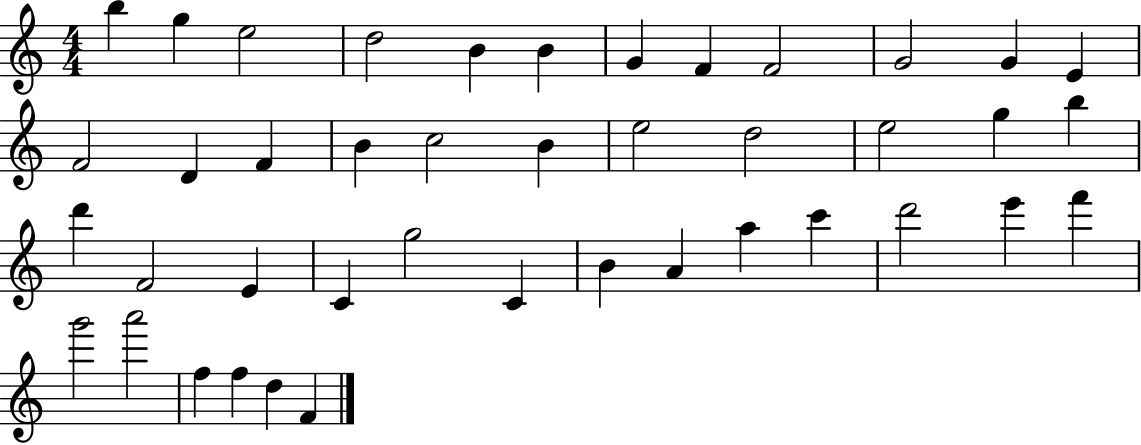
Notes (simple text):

B5/q G5/q E5/h D5/h B4/q B4/q G4/q F4/q F4/h G4/h G4/q E4/q F4/h D4/q F4/q B4/q C5/h B4/q E5/h D5/h E5/h G5/q B5/q D6/q F4/h E4/q C4/q G5/h C4/q B4/q A4/q A5/q C6/q D6/h E6/q F6/q G6/h A6/h F5/q F5/q D5/q F4/q